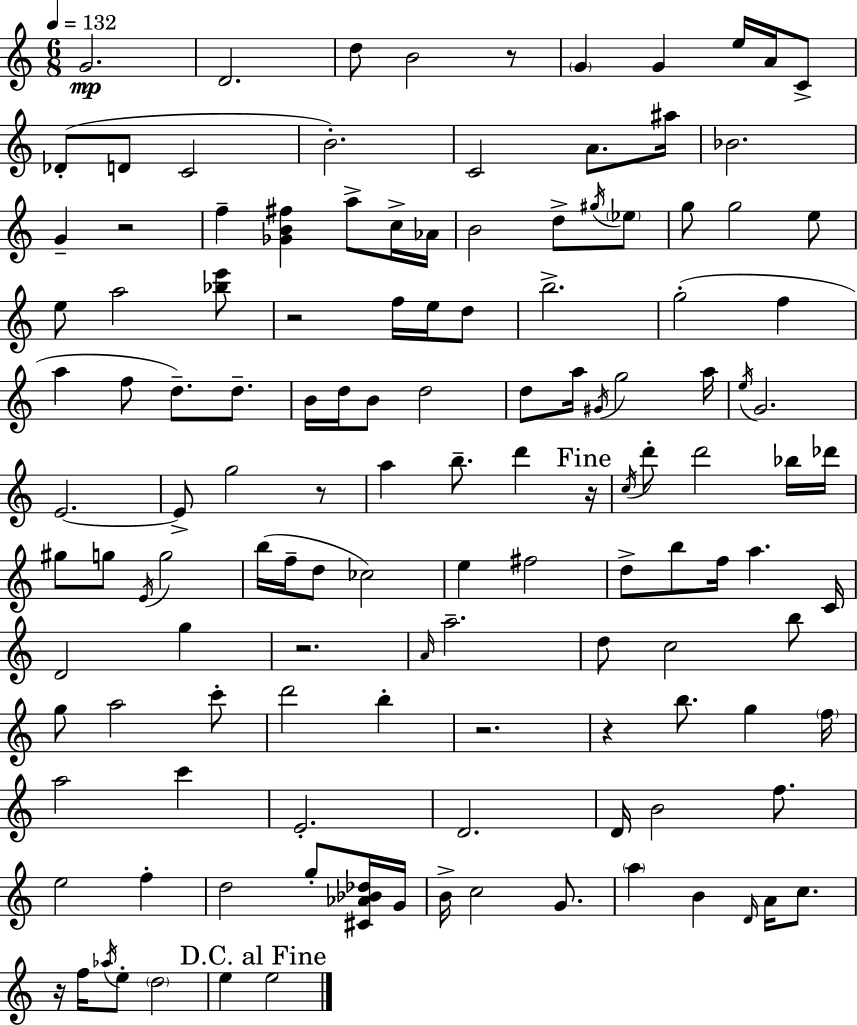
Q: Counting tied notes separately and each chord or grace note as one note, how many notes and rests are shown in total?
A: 131